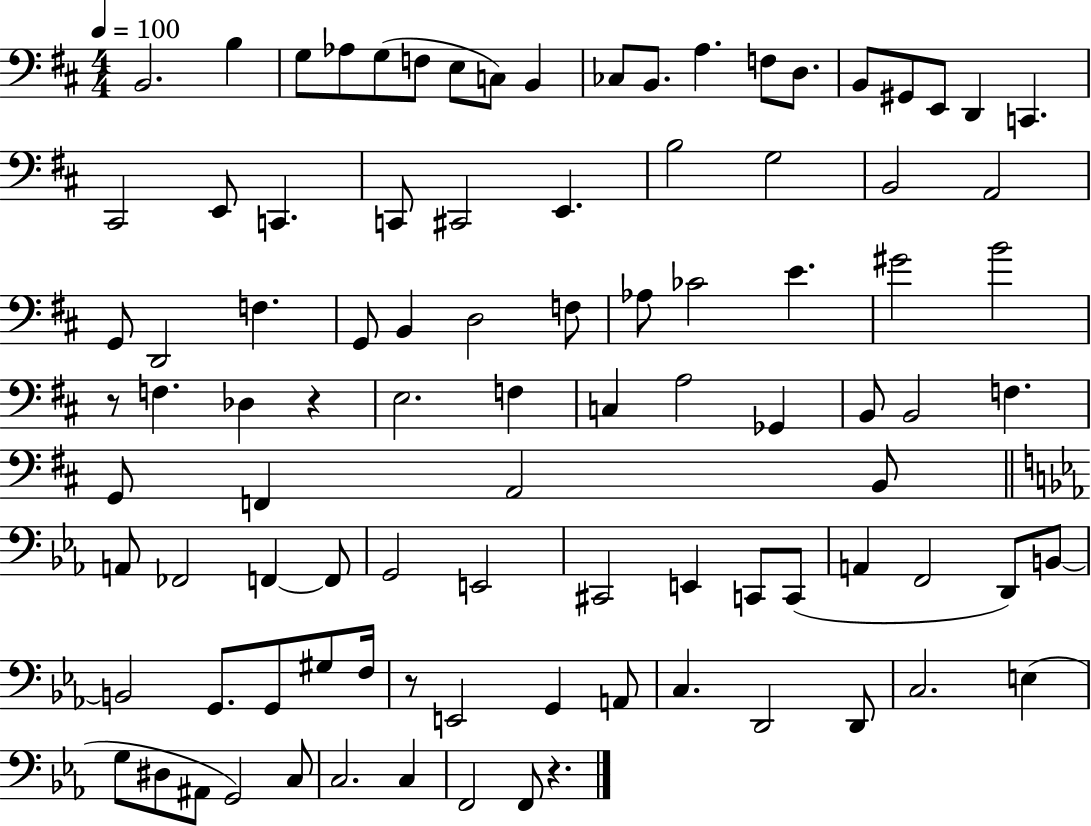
X:1
T:
M:4/4
L:1/8
Q:1/4=100
K:D clef=bass
B,,6 B,2 | G, _A, (G, =F, E, =C,) B,,2 | _C, B,,3/2 A,3 =F, D,3/2 | B,, ^G,, E,, D,,2 =C,,3 |
C,,4 E,, =C,,3 | =C,, ^C,,4 E,,3 | B,4 G,4 | B,,4 A,,4 |
G,, D,,4 =F,3 | G,, B,,2 D,4 =F, | _A, _C4 E3 | ^G4 B4 |
z =F,3 _D,2 z2 | E,6 =F,2 | =C,2 A,4 _G,,2 | B,, B,,4 =F,3 |
G,, =F,,2 A,,4 B,, ||
K:Eb clef=bass
=A,, _F,,4 =F,,2- =F,, | G,,4 =E,,4 | ^C,,4 =E,,2 =C,, (=C,, | =A,,2 F,,4 D,,) =B,,- |
=B,,4 G,,3/2 G,, ^G, F,/2 | z =E,,4 G,,2 =A,, | C,3 D,,4 D,, | C,6 (=E,2 |
G, ^D, ^A,, G,,4) C, | C,6 C,2 | F,,4 F,, z3 |]